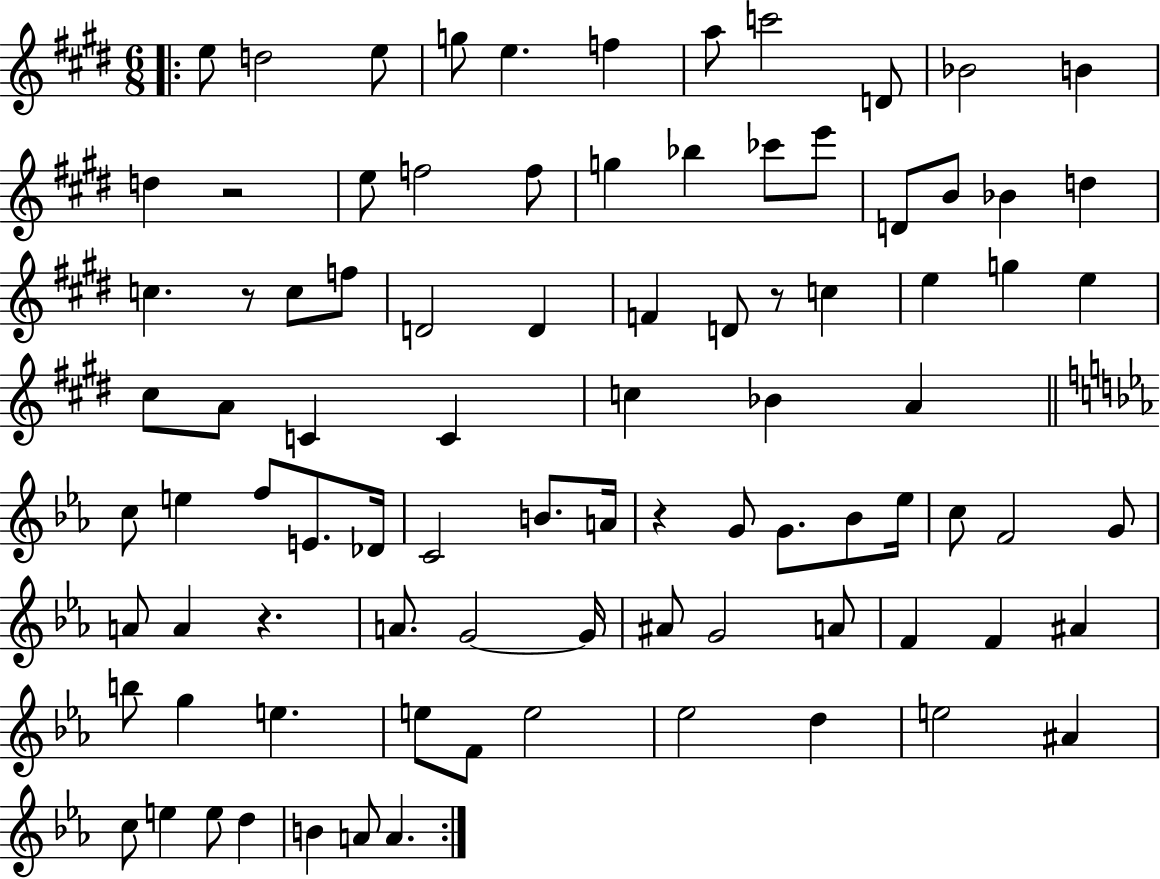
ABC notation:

X:1
T:
M:6/8
L:1/8
K:E
|: e =d4 e | =g e3 =f2 | a =c'4 =D | _B4 =B2 |
=d2 z4 | e =f4 =f | =g2 _b2 _c' e' | =D B _B2 =d2 |
=c3 z =c =f | =D4 =D2 | =F2 =D z =c2 | e2 =g2 e2 |
c A =C2 =C2 | =c2 _B2 A2 ||
K:Cm
c =e2 f =E3/2 _D/2 | C4 =B3/2 =A/2 | z2 G G3/2 B e/2 | c F4 G |
=A =A2 z3 | =A3/2 G4- G/2 | ^A G4 =A | F2 F2 ^A2 |
=b g2 =e3 | =e F =e4 | e4 d2 | =e4 ^A2 |
c =e2 =e d2 | =B2 =A =A3 :|